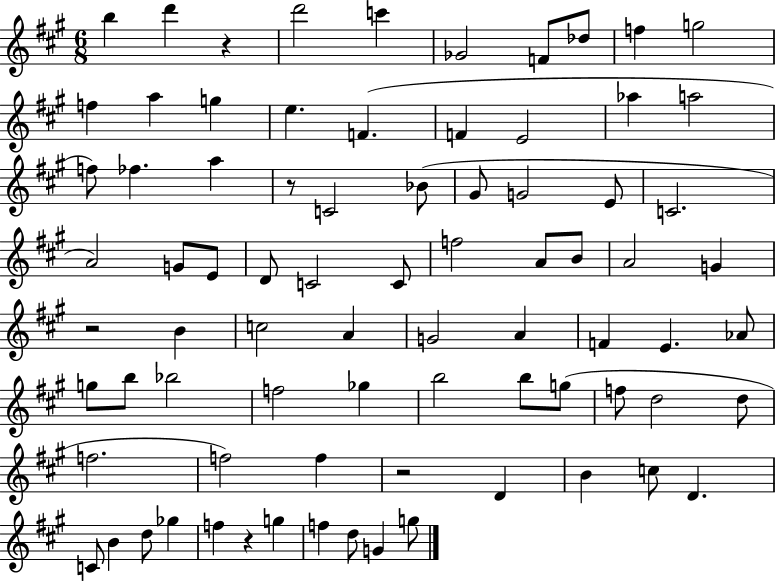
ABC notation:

X:1
T:
M:6/8
L:1/8
K:A
b2 d'2 z2 | d'4 =c'2 | _G4 =F _d | =f2 =g4 |
=f2 a2 =g2 | e3 (=F3 | =F2 E4 | _a2 =a4 |
=f) _f3 a2 | z =C4 (_B | G =G4 E | =C6 |
A4) =G E | D =C4 =C | =f4 A B | A4 =G2 |
z4 B2 | =c4 A2 | =G4 A2 | =F2 E3 _A |
=g b _b4 | =f4 _g2 | b4 b (=g | =f d4 d |
=f6 | =f4) =f2 | z4 D2 | B2 =c D3 |
=C B2 d _g2 | =f2 z2 =g2 | =f2 d =G2 =g |]